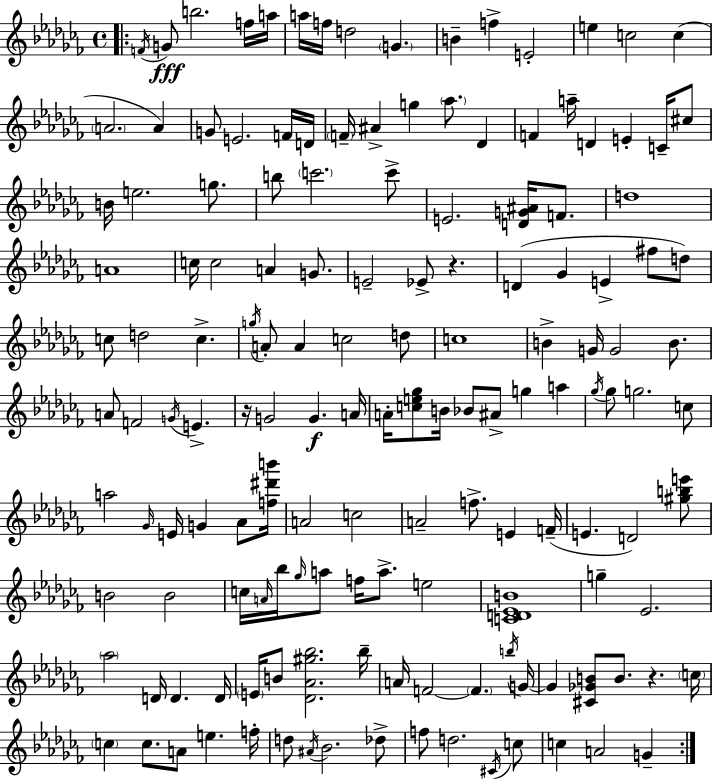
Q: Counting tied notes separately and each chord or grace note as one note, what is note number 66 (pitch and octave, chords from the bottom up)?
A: G4